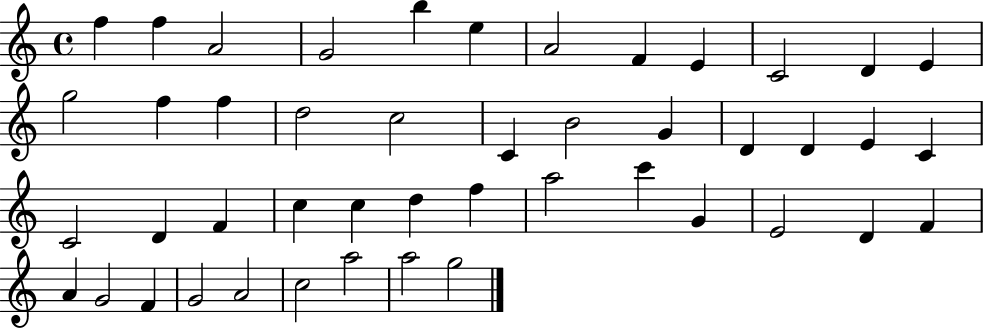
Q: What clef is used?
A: treble